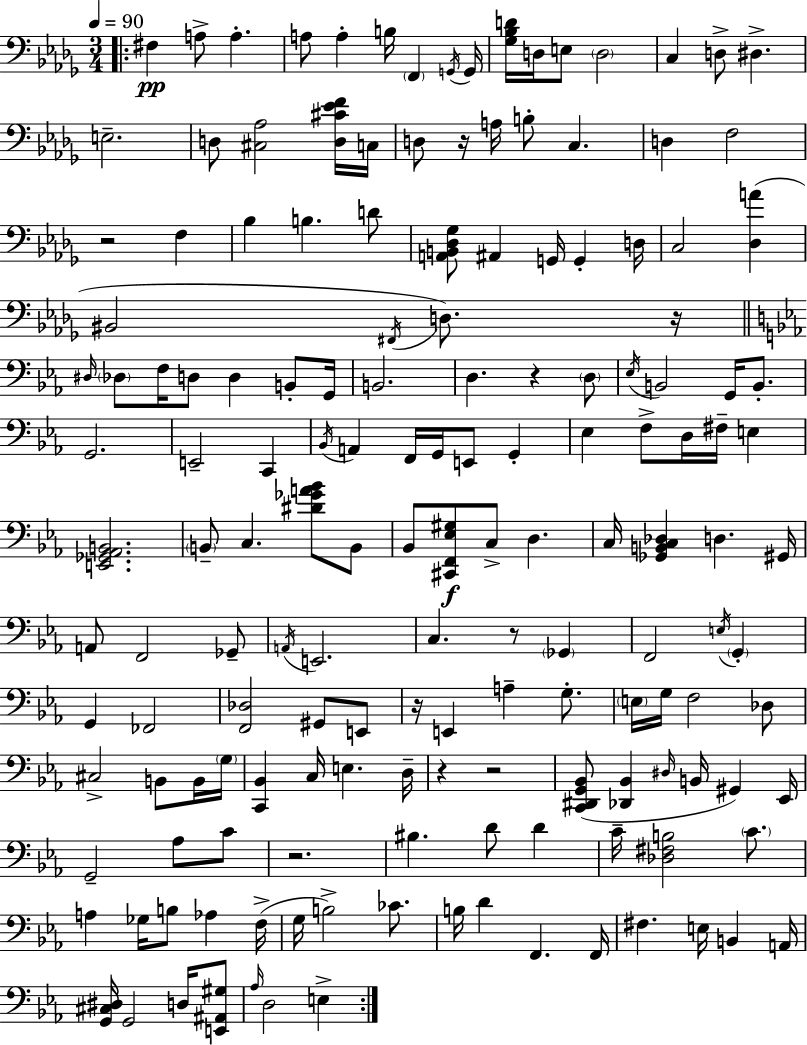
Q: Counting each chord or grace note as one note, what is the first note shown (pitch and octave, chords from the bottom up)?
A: F#3